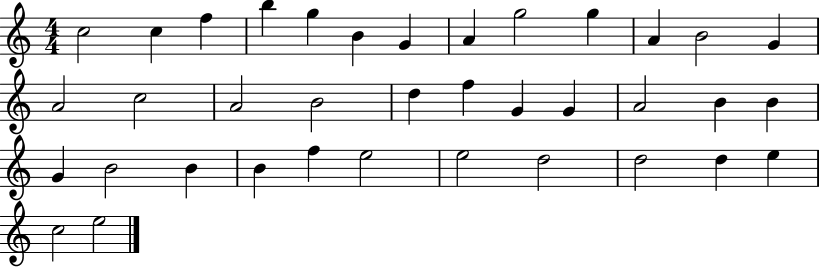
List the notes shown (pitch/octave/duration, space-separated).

C5/h C5/q F5/q B5/q G5/q B4/q G4/q A4/q G5/h G5/q A4/q B4/h G4/q A4/h C5/h A4/h B4/h D5/q F5/q G4/q G4/q A4/h B4/q B4/q G4/q B4/h B4/q B4/q F5/q E5/h E5/h D5/h D5/h D5/q E5/q C5/h E5/h